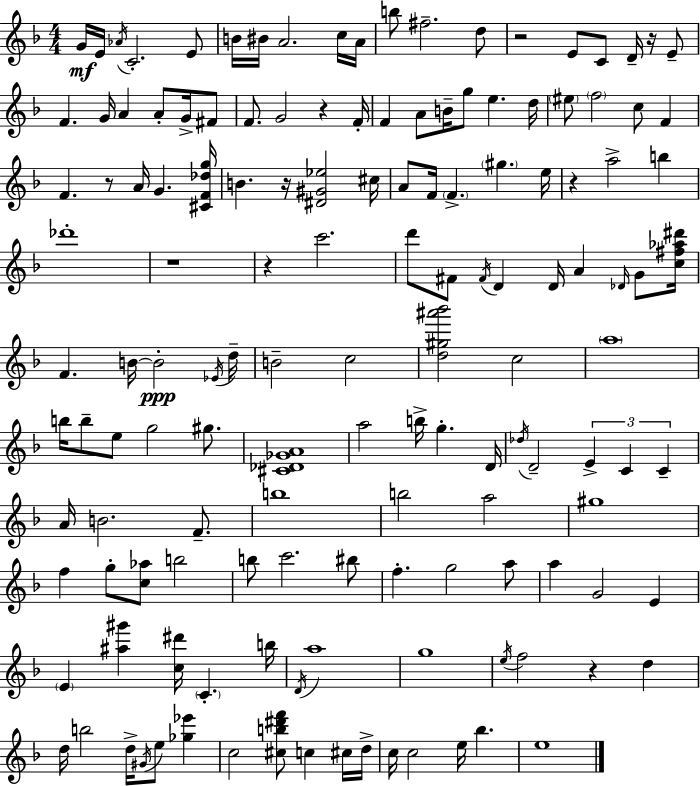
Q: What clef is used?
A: treble